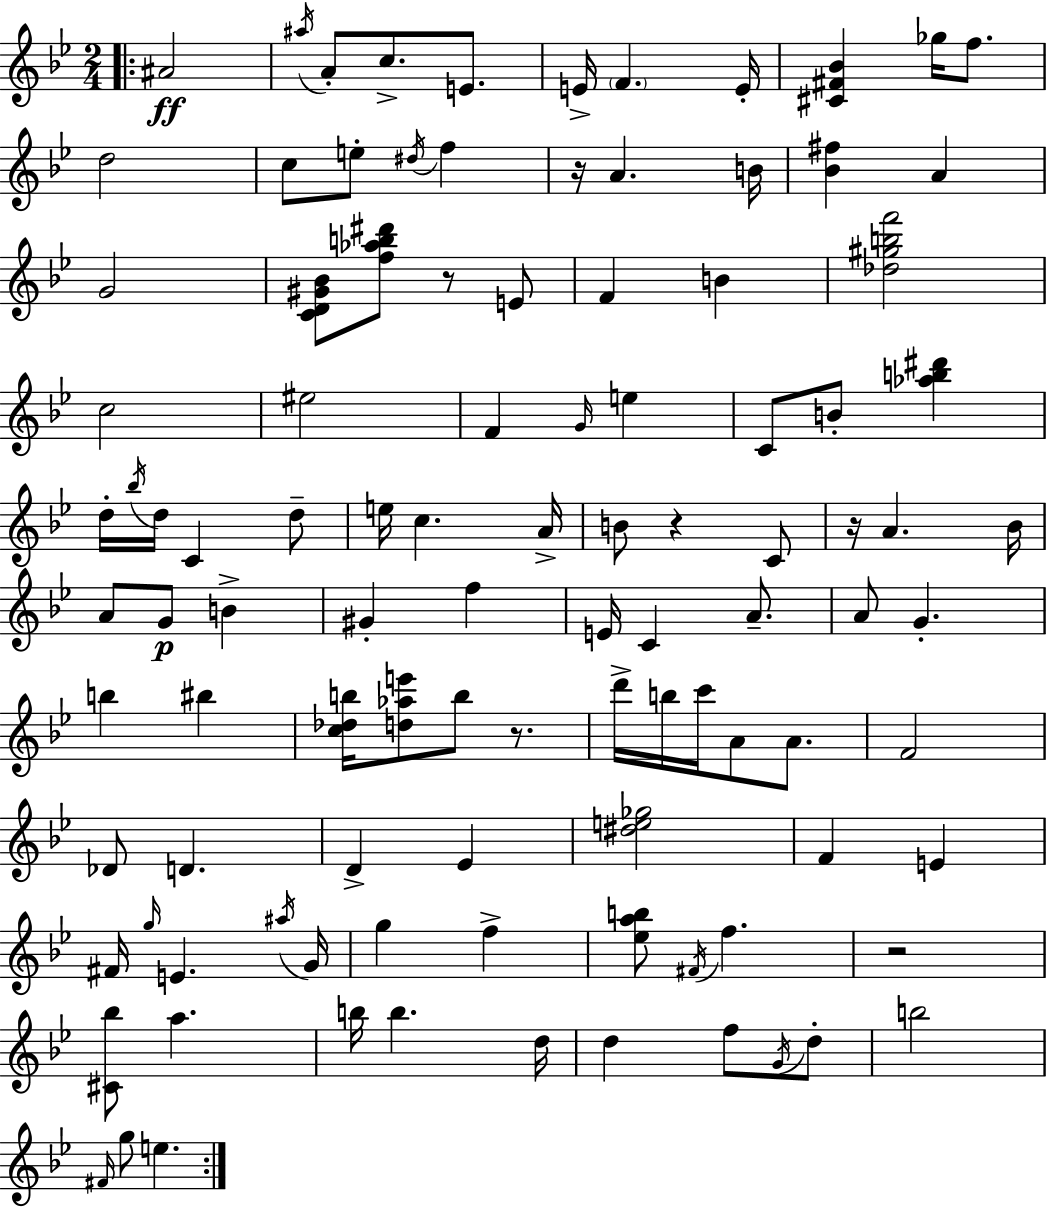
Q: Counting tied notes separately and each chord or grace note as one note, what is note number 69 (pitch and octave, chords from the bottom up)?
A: Db4